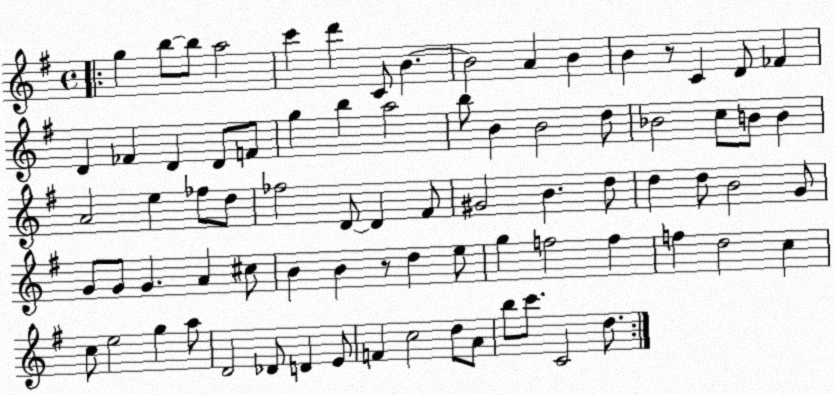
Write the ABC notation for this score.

X:1
T:
M:C
L:1/8
K:G
|: g2 b- b a4 | c'2 d'2 C B3- | B4 A2 B2 | B2 z C2 D _F2 |
D2 _F2 D2 D =F | g2 b2 a4 | b B2 B4 d | _B4 c =B =B2 |
A4 e2 _f d | _f4 D- D2 ^F | ^G4 B3 d | d2 d B4 G |
G G G3 A2 ^c | B2 B2 z d2 e | g2 =f4 =f2 | =f2 d4 c2 |
c e4 g2 a | D4 _D =D2 E | =F2 c4 d A | b c'3/2 C4 d3/2 :|